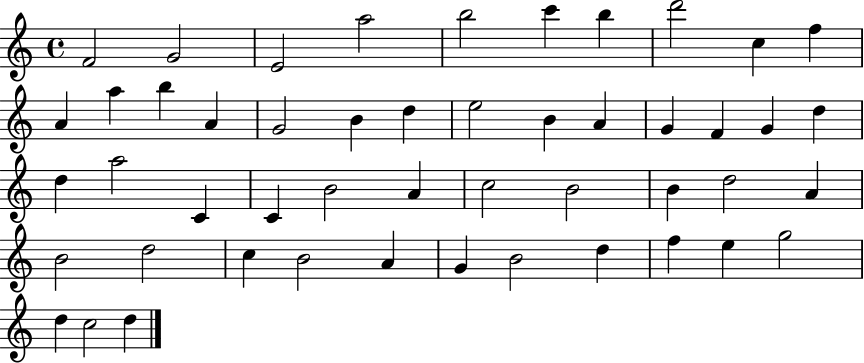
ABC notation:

X:1
T:
M:C
L:1/8
K:C
F4 G4 | E4 a4 | b4 c'2 b2 | d'4 c2 f2 |
A2 a2 b2 A2 | G4 B2 d2 | e4 B2 A2 | G2 F2 G2 d2 |
d2 a4 C2 | C2 B4 A2 | c4 B4 | B2 d4 A2 |
B4 d4 | c2 B4 A2 | G2 B4 d2 | f2 e2 g4 |
d2 c4 d2 |]